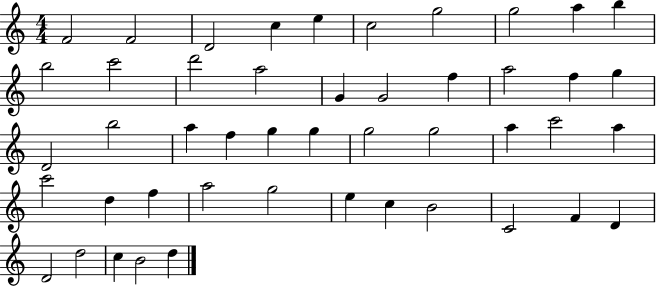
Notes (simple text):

F4/h F4/h D4/h C5/q E5/q C5/h G5/h G5/h A5/q B5/q B5/h C6/h D6/h A5/h G4/q G4/h F5/q A5/h F5/q G5/q D4/h B5/h A5/q F5/q G5/q G5/q G5/h G5/h A5/q C6/h A5/q C6/h D5/q F5/q A5/h G5/h E5/q C5/q B4/h C4/h F4/q D4/q D4/h D5/h C5/q B4/h D5/q